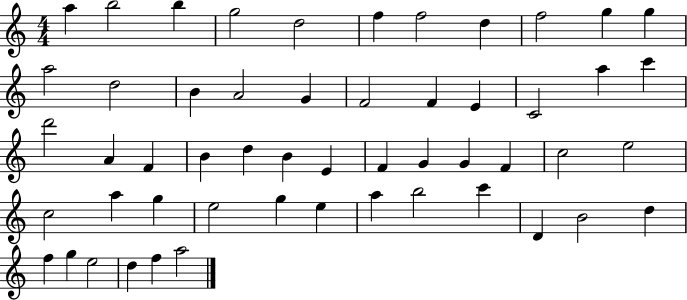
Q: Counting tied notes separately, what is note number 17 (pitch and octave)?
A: F4